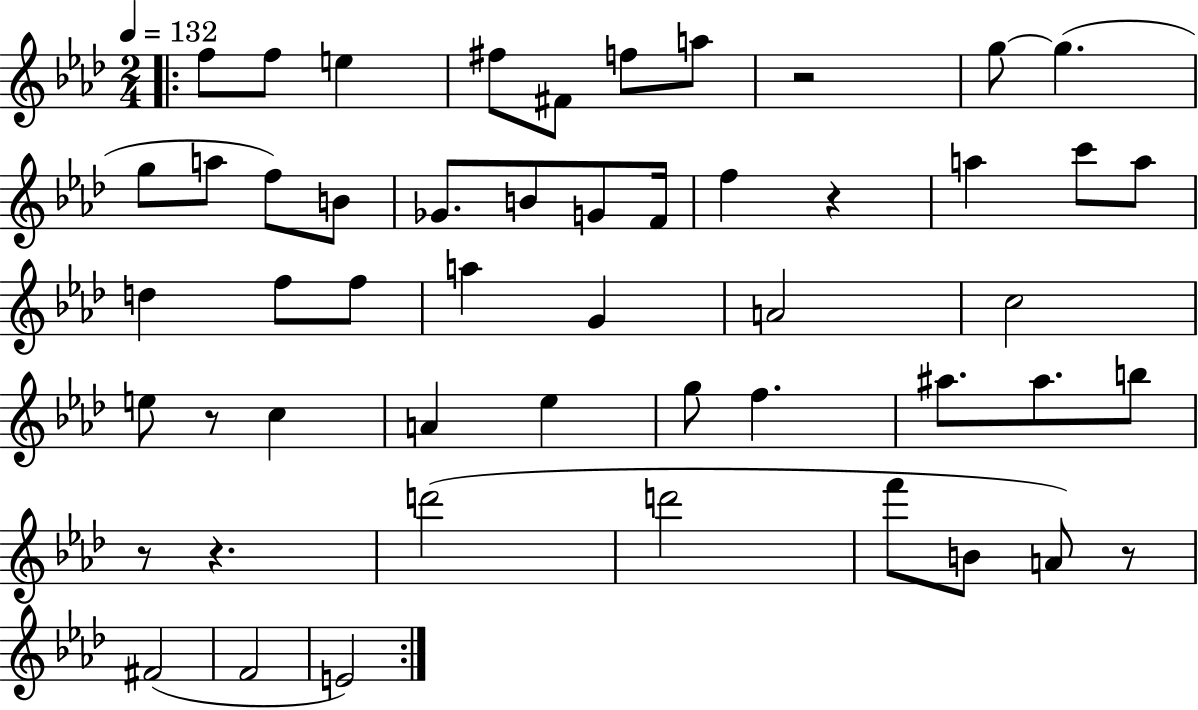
F5/e F5/e E5/q F#5/e F#4/e F5/e A5/e R/h G5/e G5/q. G5/e A5/e F5/e B4/e Gb4/e. B4/e G4/e F4/s F5/q R/q A5/q C6/e A5/e D5/q F5/e F5/e A5/q G4/q A4/h C5/h E5/e R/e C5/q A4/q Eb5/q G5/e F5/q. A#5/e. A#5/e. B5/e R/e R/q. D6/h D6/h F6/e B4/e A4/e R/e F#4/h F4/h E4/h